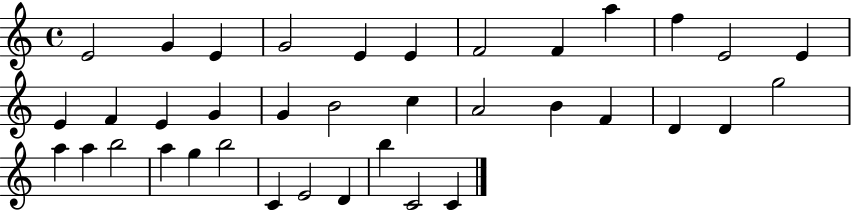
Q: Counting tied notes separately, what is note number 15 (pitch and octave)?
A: E4